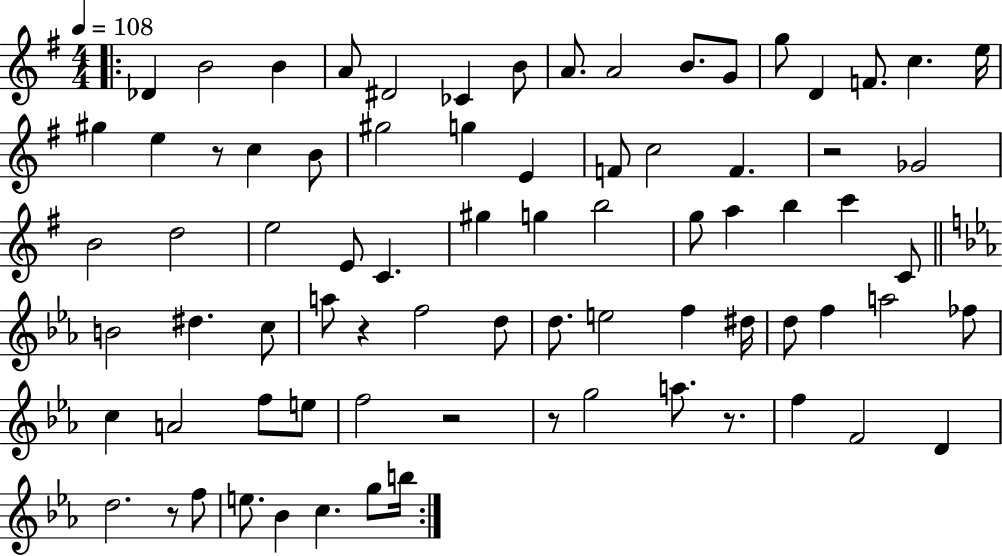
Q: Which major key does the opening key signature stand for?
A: G major